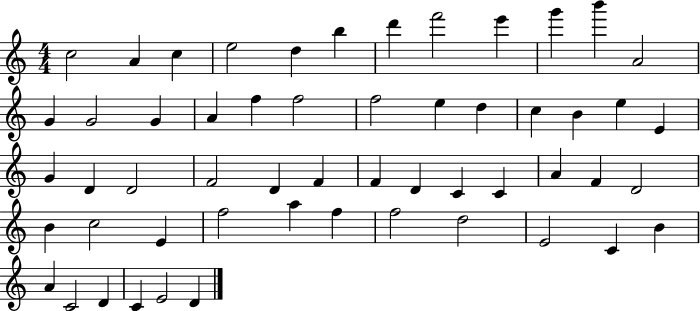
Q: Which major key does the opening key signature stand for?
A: C major